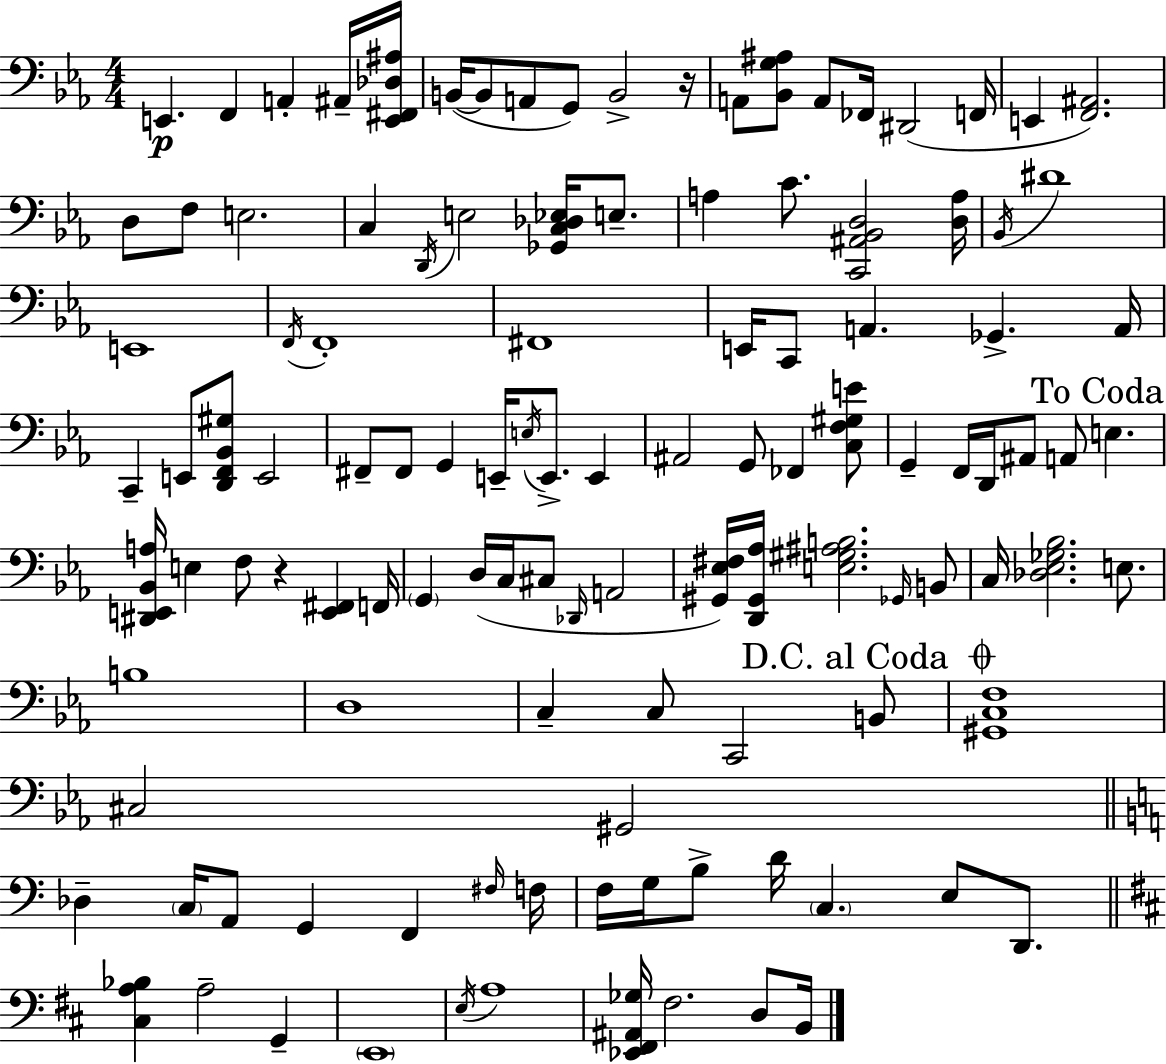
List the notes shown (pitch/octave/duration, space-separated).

E2/q. F2/q A2/q A#2/s [E2,F#2,Db3,A#3]/s B2/s B2/e A2/e G2/e B2/h R/s A2/e [Bb2,G3,A#3]/e A2/e Fb2/s D#2/h F2/s E2/q [F2,A#2]/h. D3/e F3/e E3/h. C3/q {D2/s} E3/h [Gb2,C3,Db3,Eb3]/s E3/e. A3/q C4/e. [C2,A#2,Bb2,D3]/h [D3,A3]/s {Bb2/s} D#4/w E2/w {F2/s} F2/w F#2/w E2/s C2/e A2/q. Gb2/q. A2/s C2/q E2/e [D2,F2,Bb2,G#3]/e E2/h F#2/e F#2/e G2/q E2/s {E3/s} E2/e. E2/q A#2/h G2/e Fb2/q [C3,F3,G#3,E4]/e G2/q F2/s D2/s A#2/e A2/e E3/q. [D#2,E2,Bb2,A3]/s E3/q F3/e R/q [E2,F#2]/q F2/s G2/q D3/s C3/s C#3/e {Db2/s} A2/h [G#2,Eb3,F#3]/s [D2,G#2,Ab3]/s [E3,G#3,A#3,B3]/h. {Gb2/s} B2/e C3/s [Db3,Eb3,Gb3,Bb3]/h. E3/e. B3/w D3/w C3/q C3/e C2/h B2/e [G#2,C3,F3]/w C#3/h G#2/h Db3/q C3/s A2/e G2/q F2/q {F#3/s} F3/s F3/s G3/s B3/e D4/s C3/q. E3/e D2/e. [C#3,A3,Bb3]/q A3/h G2/q E2/w {E3/s} A3/w [Eb2,F#2,A#2,Gb3]/s F#3/h. D3/e B2/s